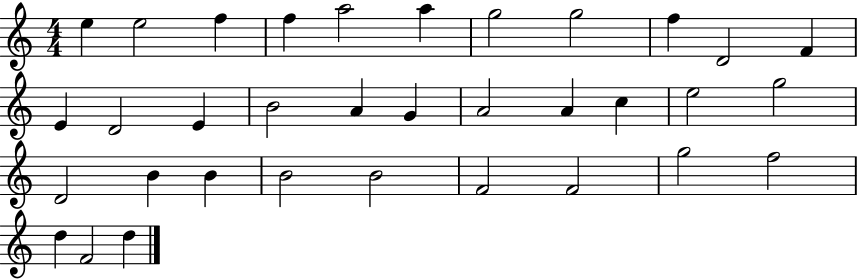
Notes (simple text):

E5/q E5/h F5/q F5/q A5/h A5/q G5/h G5/h F5/q D4/h F4/q E4/q D4/h E4/q B4/h A4/q G4/q A4/h A4/q C5/q E5/h G5/h D4/h B4/q B4/q B4/h B4/h F4/h F4/h G5/h F5/h D5/q F4/h D5/q